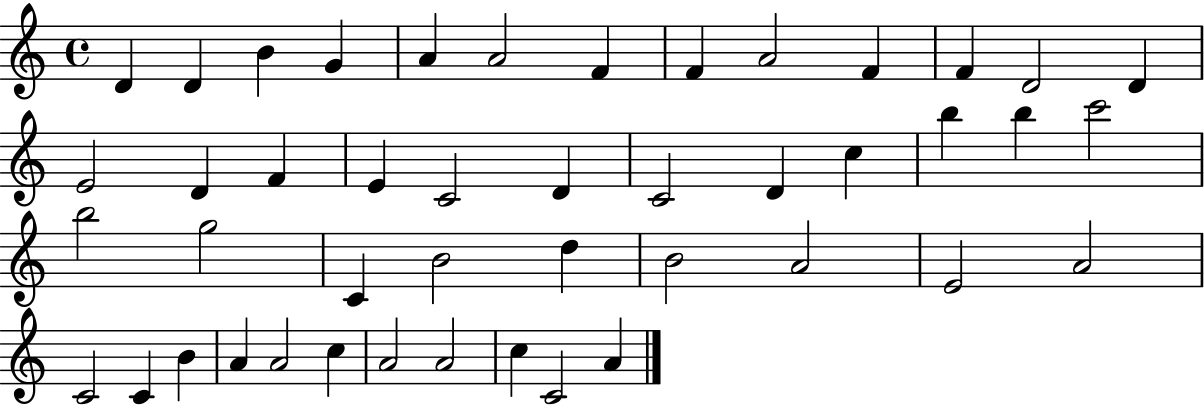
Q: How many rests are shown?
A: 0